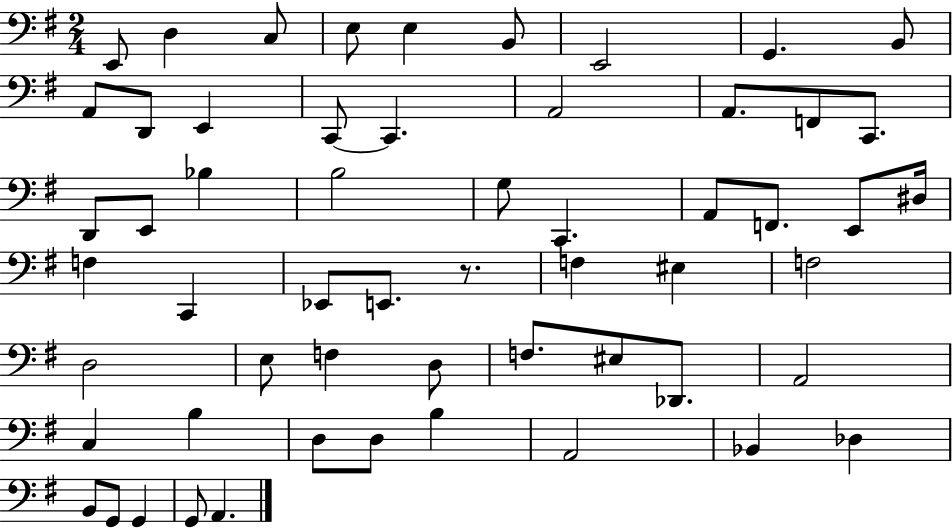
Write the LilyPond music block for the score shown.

{
  \clef bass
  \numericTimeSignature
  \time 2/4
  \key g \major
  e,8 d4 c8 | e8 e4 b,8 | e,2 | g,4. b,8 | \break a,8 d,8 e,4 | c,8~ c,4. | a,2 | a,8. f,8 c,8. | \break d,8 e,8 bes4 | b2 | g8 c,4. | a,8 f,8. e,8 dis16 | \break f4 c,4 | ees,8 e,8. r8. | f4 eis4 | f2 | \break d2 | e8 f4 d8 | f8. eis8 des,8. | a,2 | \break c4 b4 | d8 d8 b4 | a,2 | bes,4 des4 | \break b,8 g,8 g,4 | g,8 a,4. | \bar "|."
}